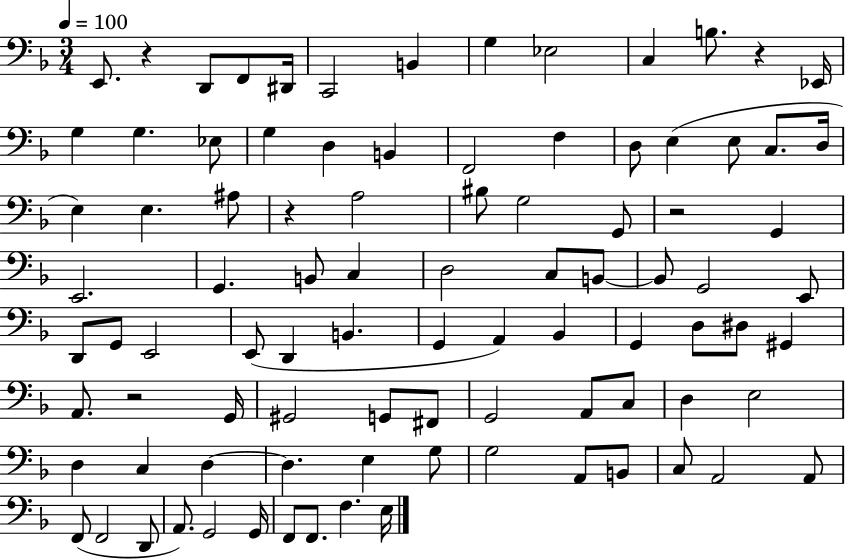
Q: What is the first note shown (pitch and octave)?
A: E2